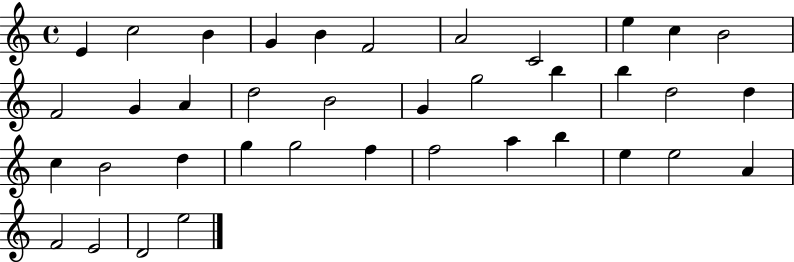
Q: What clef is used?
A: treble